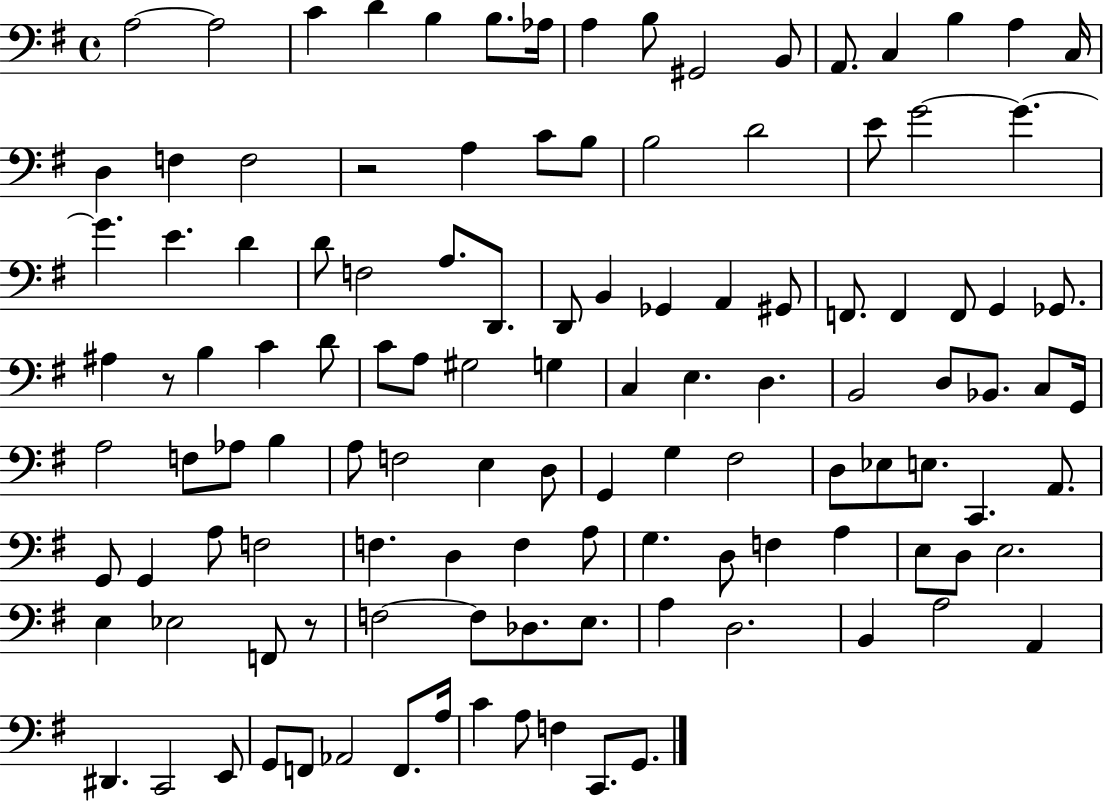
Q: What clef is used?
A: bass